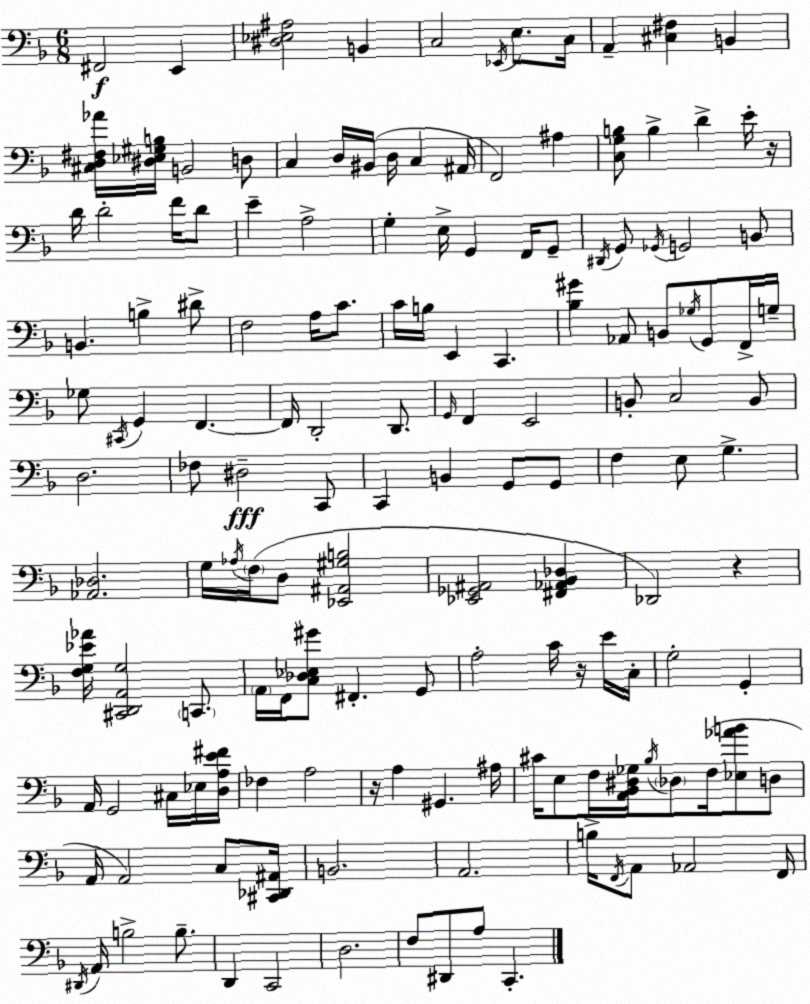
X:1
T:
M:6/8
L:1/8
K:F clef=bass
!f!^F,,4 E,,2 | [^D,_E,^A,]4 =B,,2 | C,4 {/_E,,/2} =E,3/2 C,/2 | !tenuto!A,,2 [^C,^F,]2 =B,,2 |
[^C,D,^F,_A]/2 [^D,_E,^G,=B,]/2 =B,,4 =D, | C,2 D,/2 (^B,,/2 D,/2 C,2 ^A,,/2 | F,,4) ^A,2 | [C,G,=B,] !accent!=B,2 !accent!D2 .E/2 z/2 |
D/2 .D4 F/2 D | !tenuto!E2 !accent!A,4 | .G,2 !accent!E,/2 G,,2 F,,/2 !tenuto!G,, | {/^D,,/2} G,, {/_G,,/2} =G,,4 =B,, |
=B,,3 !accent!=B,2 !accent!^D | F,4 A,/2 C3/2 | C/2 =B,/2 E,,2 C,,3 | [B,^G]2 _A,, =B,, {/_G,/2} =G,, !accent!F,,/2 !tenuto!=G,/2 |
_G, {/^C,,/2} =G,,2 F,,3- | F,,/2 .D,,4 D,,3/2 | {G,,/2} F,,2 E,,4 | .=B,, C,4 =B,, |
D,6 | _F, !fff!!tenuto!^D,4 C,, | C,,2 =B,,2 G,, G,, | F,2 E, !accent!G,3 |
[_A,,_D,]6 | G,/2 {/_A,/2} (F,/2 D, [_E,,^A,,^G,=B,]4 | [_E,,_G,,^A,,]4 [^F,,_A,,B,,_D,]2 | _D,,4) z2 |
[F,G,_E_A]/2 [^C,,D,,=A,,G,]4 =C,,3/2 | A,,/2 F,,/2 [C,_D,_E,^G] .^F,,3 =G,, | .A,4 C/2 z/2 E/2 .C,/2 | .G,4 .G,,2 |
A,,/2 G,,4 ^C,/2 _E,/2 [D,A,=E^F]/2 | _F,2 A,4 | z/2 A,2 ^G,,3 ^A,/2 | ^C/2 E, F,/2 [A,,B,,^D,_G,]/2 {/B,/2} _D, (F,/2 [_E,_A=B] =D, |
A,,/2 A,,4) C, [^C,,_D,,^A,,]/2 | =B,,6 | A,,6 | !accent!=B,/2 {/F,,/2} A,, _A,,4 F,,/2 |
{/^D,,/2} A,,/2 !accent!=B,4 !tenuto!=B,3/2 | D,,2 C,,4 | D,6 | F, ^D,, A, .C,,3 |]